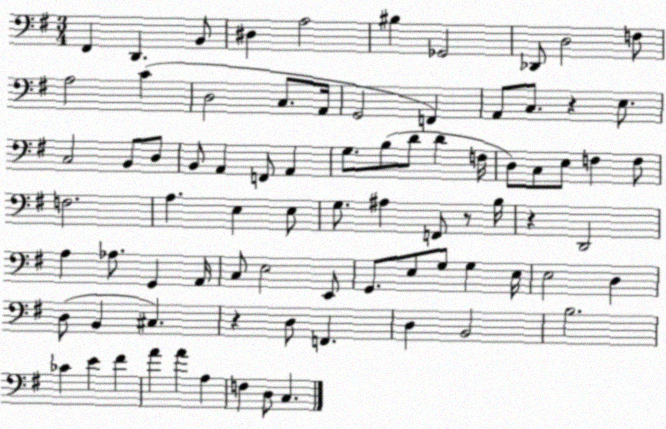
X:1
T:
M:3/4
L:1/8
K:G clef=bass
F,,2 D,,3 B,, | ^D,2 A,4 | ^B,2 _G,,4 | _D,, =D,4 =F, |
A,4 (C2 | D,4 C,3/2 A,,/2 | G,,4 =F,,2) | A,, C,3/2 z2 E,3/2 |
C,4 B,, D, | B,, A,,2 =F,, A,,2 | G,3/2 (B, D D2 =F,/2 | D,) C, E, =F,2 =F, |
=F,6 | A,3 E,2 E, | G,3/2 ^A,2 =F,, z B,/2 | z2 D,,4 |
A,2 _A,3/2 G,,2 =A,,/2 | C, E,4 E,, | G,,3/2 E, G, G,2 E,/2 | E,4 D,2 |
(D, B,,2 ^C,3) | z2 D, =F,,3 | D,2 B,,4 | B,6 |
_C2 E2 F2 | A2 A2 A,2 | =F,2 D, C,3 |]